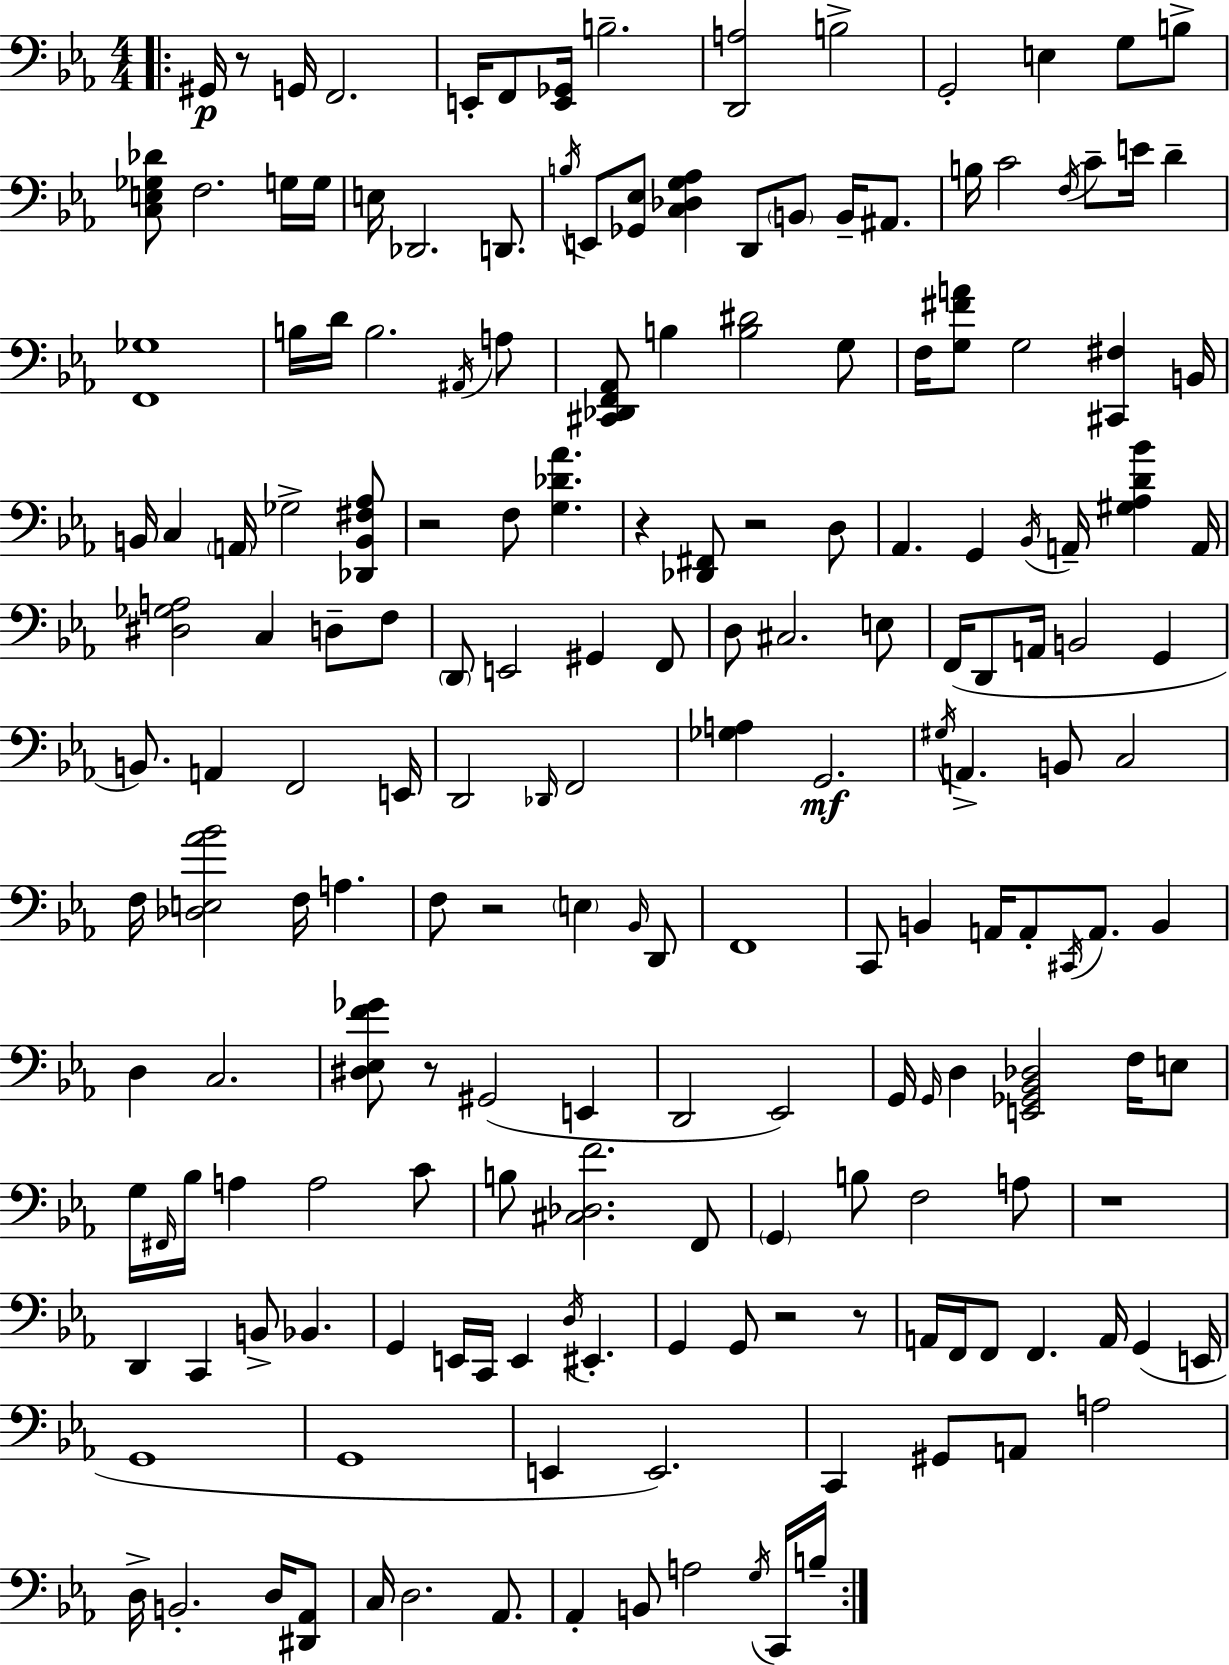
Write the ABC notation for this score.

X:1
T:
M:4/4
L:1/8
K:Cm clef=bass
|: !p!^G,,/2 z =G,,/2 F,,6 | .=E,,/2 F,, [=E,,_G,,]/2 !tenuto!=B,6 | [D,,=A,]4 !accent!=B,4 | .G,,4 =E,2 G, !accent!=B, |
[C,=E,_G,_D] F,6 =G,/2 =G,/2 | =E,/2 _D,,6 =D,,3/2 | {/=B,/2} =E,, [_G,,_E,] [C,_D,=G,A,]2 =D,, =B,, !tenuto!=B,,/2 ^A,,3/2 | =B,/2 C4 {/F,/2} !tenuto!C =E/2 !tenuto!D2 |
[F,,_G,]8 | =B,/2 D/2 =B,6 {/^A,,/2} =A, | [^C,,_D,,F,,A,,] =B,2 [=B,^D]4 G, | F,/2 [G,^F=A] G,4 [^C,,^F,]2 =B,,/2 |
=B,,/2 C,2 =A,,/2 !accent!_G,4 [_D,,=B,,^F,_A,] | z4 F, [G,_DA]3 | z2 [_D,,^F,,] z4 =D, | A,,3 G,,2 {/B,,/2} !tenuto!=A,,/2 [^G,_A,DB]2 =A,,/2 |
[^D,_G,=A,]4 C,2 !tenuto!=D, F, | D,, =E,,4 ^G,,2 F,, | D, ^C,6 =E, | (F,,/2 D,, =A,,/2 =B,,4 G,,2 |
=B,,3/2) =A,,2 F,,4 =E,,/2 | D,,4 {_D,,/2} F,,4 | [_G,=A,]2 !mf!=G,,6 | {/^G,/2} !accent!=A,,3 =B,, C,4 |
F,/2 [_D,=E,AB]4 F,/2 =A,3 | F, z4 =E,2 {B,,/2} D,, | F,,8 | C,, =B,,2 =A,,/2 .=A,, {/^C,,/2} =A,,3/2 =B,,2 |
D,2 C,6 | [^D,E,F_G] z (^G,,4 =E,,2 | D,,4 E,,4) | G,,/2 {G,,/2} D,2 [=E,,_G,,B,,_D,]4 F,/2 =E, |
G,/2 {^F,,/2} B,/2 =A,2 =A,4 C | =B, [^C,_D,F]6 F,, | G,,2 =B, F,4 =A, | z8 |
D,,2 C,,2 !accent!=B,, _B,,3 | G,,2 =E,,/2 C,,/2 =E,,2 {/D,/2} .^E,,3 | G,,2 G,, z4 z | =A,,/2 F,,/2 F,, F,,3 =A,,/2 (G,,2 =E,,/2 |
G,,8 | G,,8 | =E,,2 =E,,6) | C,,2 ^G,, =A,, =A,4 |
!accent!D,/2 .=B,,6 D,/2 [^D,,A,,] | C,/2 D,6 A,,3/2 | .A,,2 =B,, =A,4 {/G,/2} C,,/2 !tenuto!=B,/2 :|